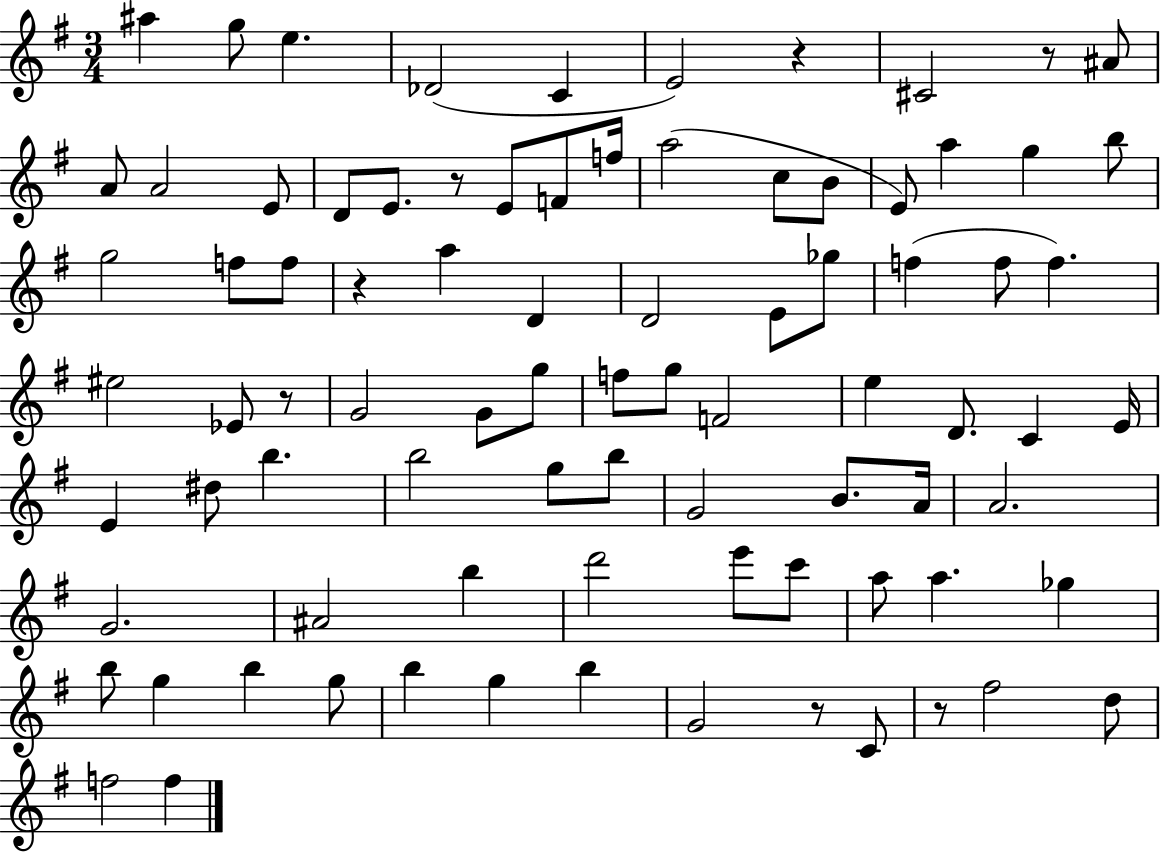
A#5/q G5/e E5/q. Db4/h C4/q E4/h R/q C#4/h R/e A#4/e A4/e A4/h E4/e D4/e E4/e. R/e E4/e F4/e F5/s A5/h C5/e B4/e E4/e A5/q G5/q B5/e G5/h F5/e F5/e R/q A5/q D4/q D4/h E4/e Gb5/e F5/q F5/e F5/q. E#5/h Eb4/e R/e G4/h G4/e G5/e F5/e G5/e F4/h E5/q D4/e. C4/q E4/s E4/q D#5/e B5/q. B5/h G5/e B5/e G4/h B4/e. A4/s A4/h. G4/h. A#4/h B5/q D6/h E6/e C6/e A5/e A5/q. Gb5/q B5/e G5/q B5/q G5/e B5/q G5/q B5/q G4/h R/e C4/e R/e F#5/h D5/e F5/h F5/q